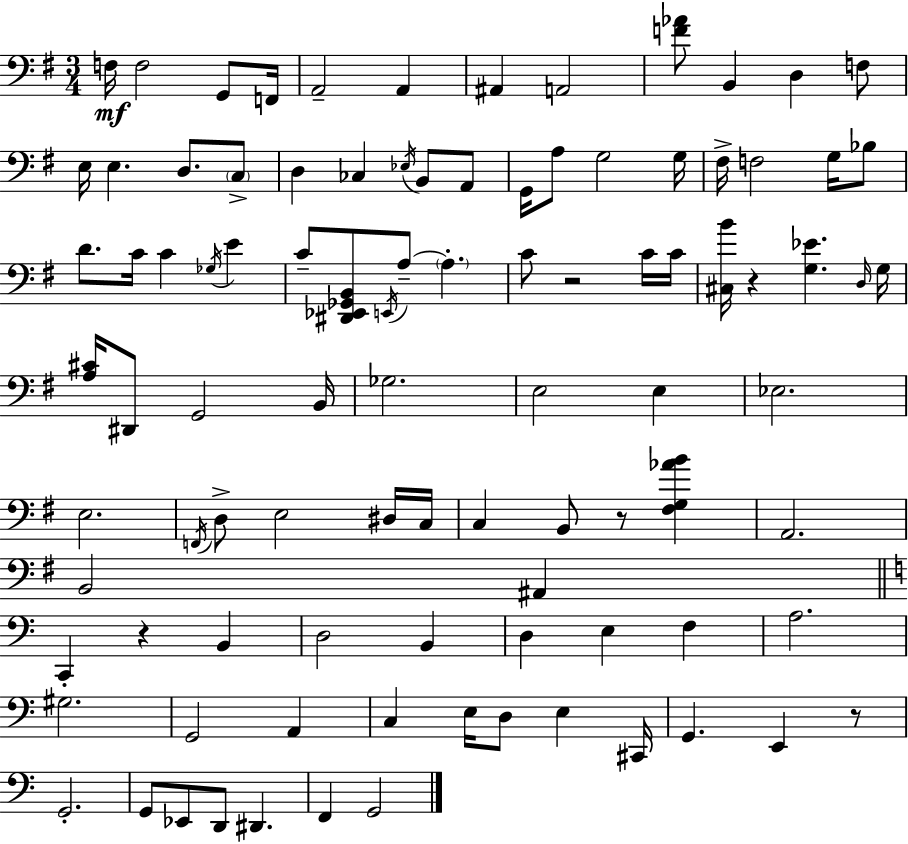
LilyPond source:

{
  \clef bass
  \numericTimeSignature
  \time 3/4
  \key g \major
  f16\mf f2 g,8 f,16 | a,2-- a,4 | ais,4 a,2 | <f' aes'>8 b,4 d4 f8 | \break e16 e4. d8. \parenthesize c8-> | d4 ces4 \acciaccatura { ees16 } b,8 a,8 | g,16 a8 g2 g16 | fis16-> f2 g16 bes8 | \break d'8. c'16 c'4 \acciaccatura { ges16 } e'4 | c'8-- <dis, ees, ges, b,>8 \acciaccatura { e,16 } a8--~ \parenthesize a4.-. | c'8 r2 c'16 c'16 | <cis b'>16 r4 <g ees'>4. \grace { d16 } g16 | \break <a cis'>16 dis,8 g,2 b,16 | ges2. | e2 e4 | ees2. | \break e2. | \acciaccatura { f,16 } d8-> e2 dis16 c16 | c4 b,8 r8 <fis g aes' b'>4 | a,2. | \break b,2 ais,4 | \bar "||" \break \key c \major c,4-. r4 b,4 | d2 b,4 | d4 e4 f4 | a2. | \break gis2. | g,2 a,4 | c4 e16 d8 e4 cis,16 | g,4. e,4 r8 | \break g,2.-. | g,8 ees,8 d,8 dis,4. | f,4 g,2 | \bar "|."
}